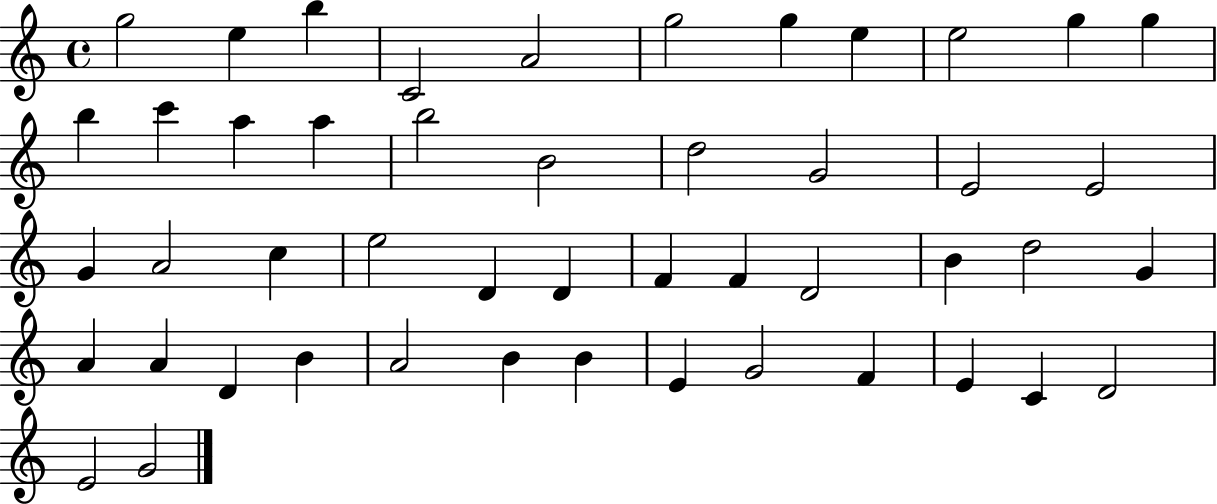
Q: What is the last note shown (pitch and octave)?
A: G4